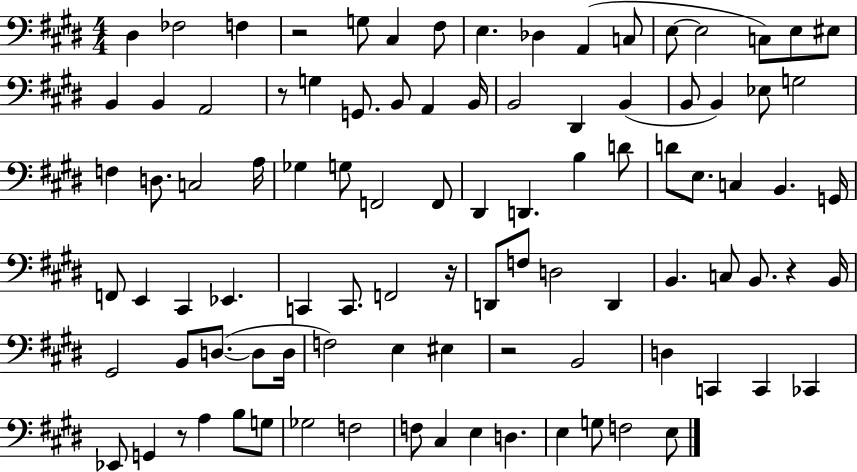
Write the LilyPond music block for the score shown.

{
  \clef bass
  \numericTimeSignature
  \time 4/4
  \key e \major
  dis4 fes2 f4 | r2 g8 cis4 fis8 | e4. des4 a,4( c8 | e8~ e2 c8) e8 eis8 | \break b,4 b,4 a,2 | r8 g4 g,8. b,8 a,4 b,16 | b,2 dis,4 b,4( | b,8 b,4) ees8 g2 | \break f4 d8. c2 a16 | ges4 g8 f,2 f,8 | dis,4 d,4. b4 d'8 | d'8 e8. c4 b,4. g,16 | \break f,8 e,4 cis,4 ees,4. | c,4 c,8. f,2 r16 | d,8 f8 d2 d,4 | b,4. c8 b,8. r4 b,16 | \break gis,2 b,8 d8.~( d8 d16 | f2) e4 eis4 | r2 b,2 | d4 c,4 c,4 ces,4 | \break ees,8 g,4 r8 a4 b8 g8 | ges2 f2 | f8 cis4 e4 d4. | e4 g8 f2 e8 | \break \bar "|."
}